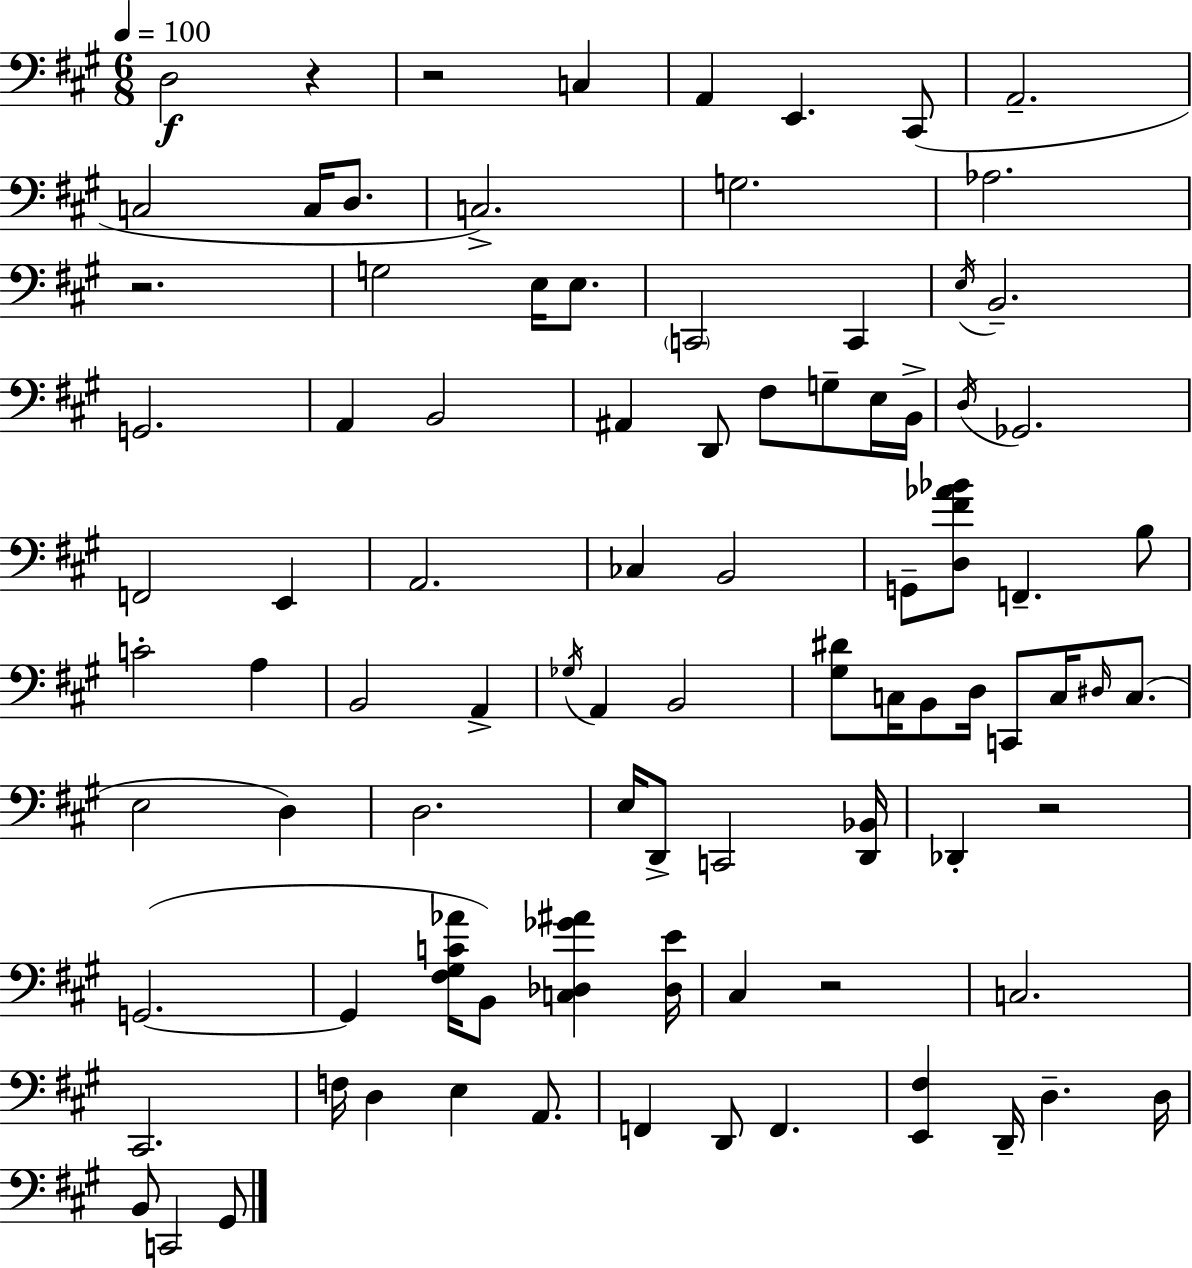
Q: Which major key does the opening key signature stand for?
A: A major